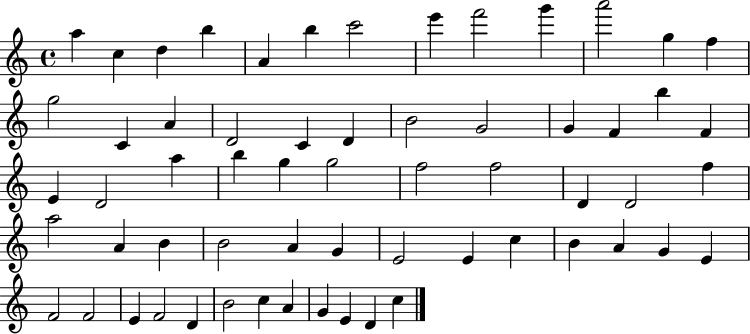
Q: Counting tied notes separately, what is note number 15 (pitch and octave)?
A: C4